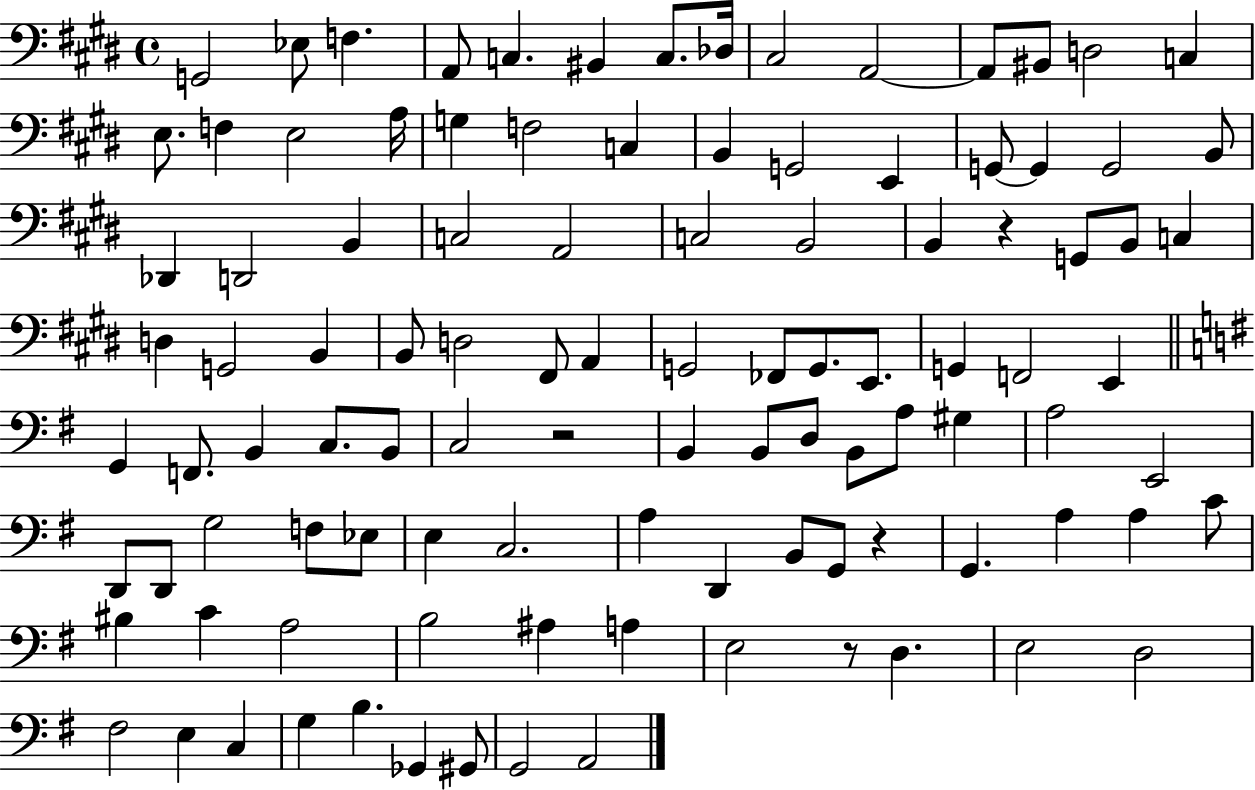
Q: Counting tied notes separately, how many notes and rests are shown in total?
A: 105